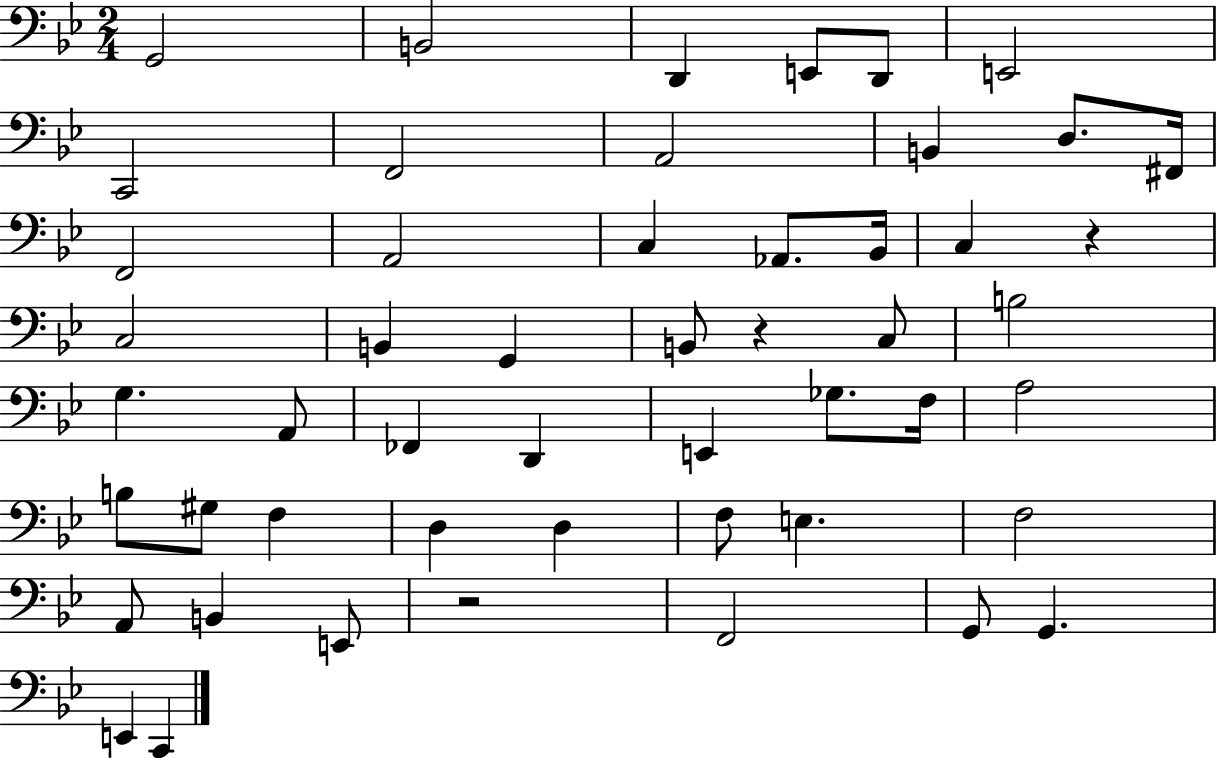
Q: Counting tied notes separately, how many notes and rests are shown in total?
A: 51